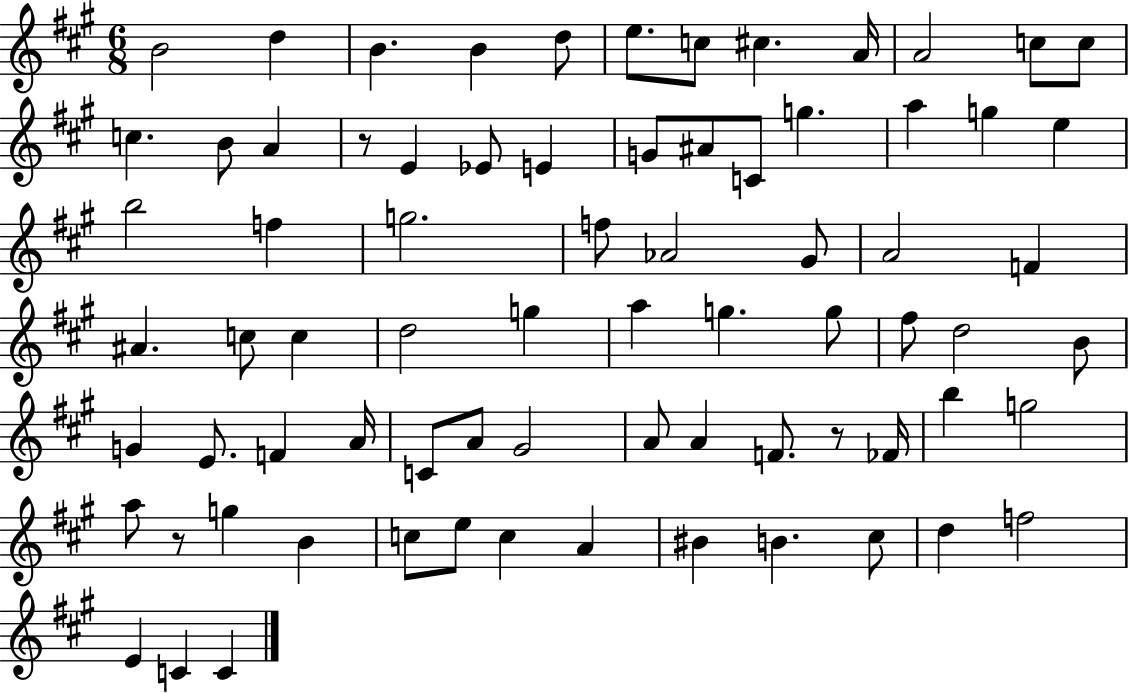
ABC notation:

X:1
T:
M:6/8
L:1/8
K:A
B4 d2 | B3 B2 d | e3/2 =c ^c3 A/2 | A4 =c =c |
=c3 B A2 | z E2 _E =E2 | =G ^A =C =g3 | a2 =g2 e2 |
b4 =f2 | =g6 | =f _A4 G | A4 =F2 |
^A3 =c =c2 | d4 =g2 | a2 =g3 =g | f d4 B |
=G2 E3/2 =F2 A/2 | =C A G4 | A A2 =F3/2 z _F/2 | b2 =g4 |
a z =g2 B2 | =c e =c2 A2 | ^B2 =B3 c | d2 =f4 |
E2 =C2 =C2 |]